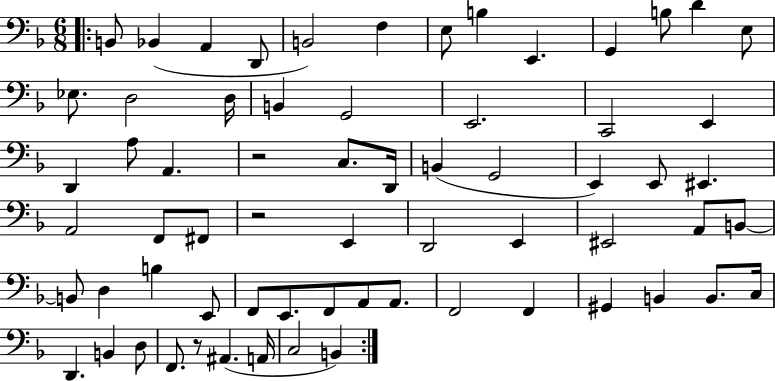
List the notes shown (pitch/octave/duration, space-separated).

B2/e Bb2/q A2/q D2/e B2/h F3/q E3/e B3/q E2/q. G2/q B3/e D4/q E3/e Eb3/e. D3/h D3/s B2/q G2/h E2/h. C2/h E2/q D2/q A3/e A2/q. R/h C3/e. D2/s B2/q G2/h E2/q E2/e E#2/q. A2/h F2/e F#2/e R/h E2/q D2/h E2/q E#2/h A2/e B2/e B2/e D3/q B3/q E2/e F2/e E2/e. F2/e A2/e A2/e. F2/h F2/q G#2/q B2/q B2/e. C3/s D2/q. B2/q D3/e F2/e. R/e A#2/q. A2/s C3/h B2/q